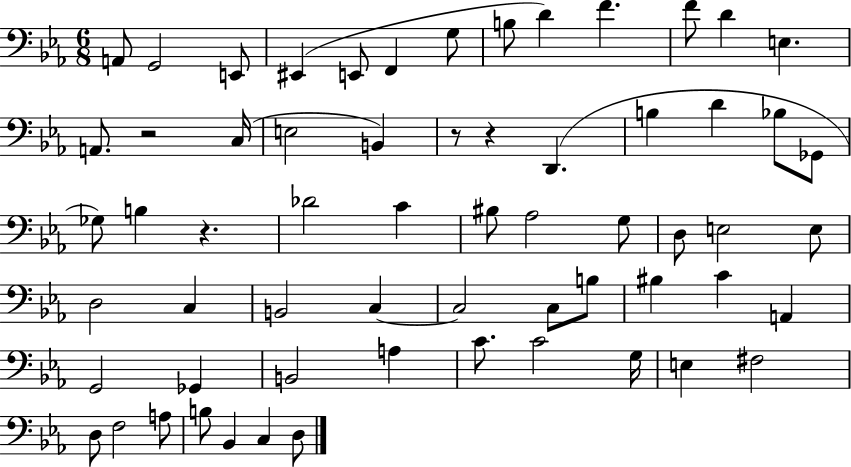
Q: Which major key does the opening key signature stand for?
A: Eb major